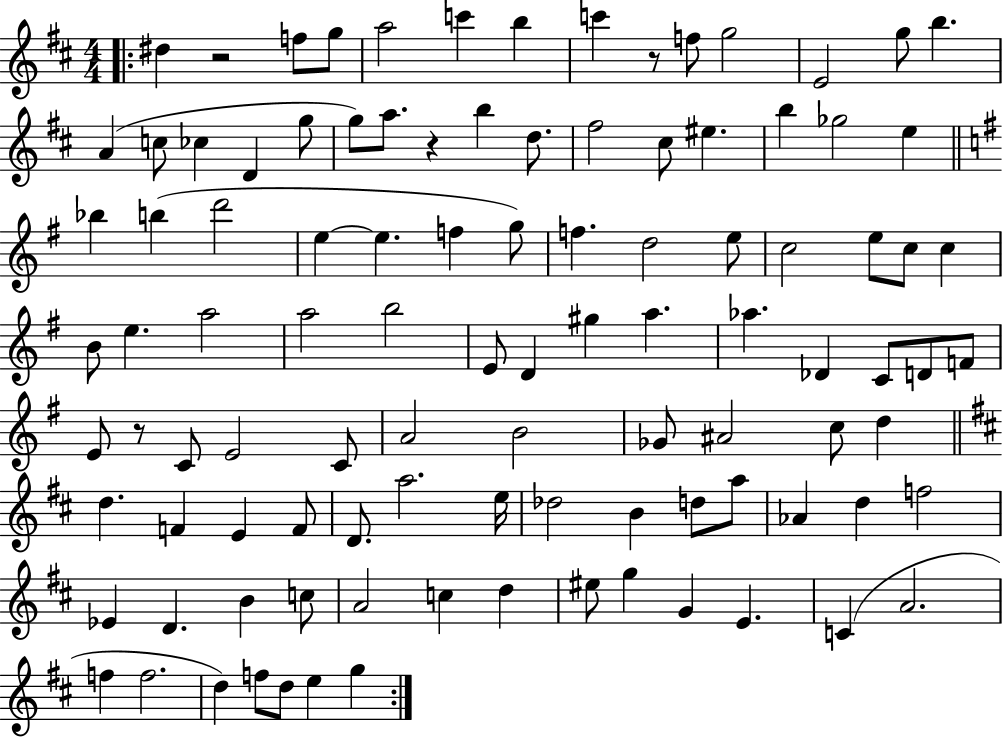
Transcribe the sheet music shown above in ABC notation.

X:1
T:
M:4/4
L:1/8
K:D
|: ^d2 z4 =f g | a4 =c'2 b2 | =c'2 z =f g4 | E4 g b3 |
(A2 =c _c2 D2 g | g) a3/2 z2 b2 d3/2 | f4 c ^e3 | b2 _g4 e2 ||
K:G
_b2 (=b2 d'4 | e2- e3 =f2 g) | =f3 d4 e | c4 e c c2 |
B e3 a4 | a4 b4 | E D2 ^g2 a3 | _a3 _D2 C =D =F |
E z C E4 C | A4 B4 | _G ^A4 c d2 ||
K:Bm
d3 =F2 E2 =F | D3/2 a6 e/2 | _d4 B2 =d a | _A2 d2 =f4 |
_E2 D3 B2 =c | A4 =c2 d2 | ^e g2 G2 =E3 | (=C2 A6 |
=f2 =f6 | d2) =f d e2 g2 :|